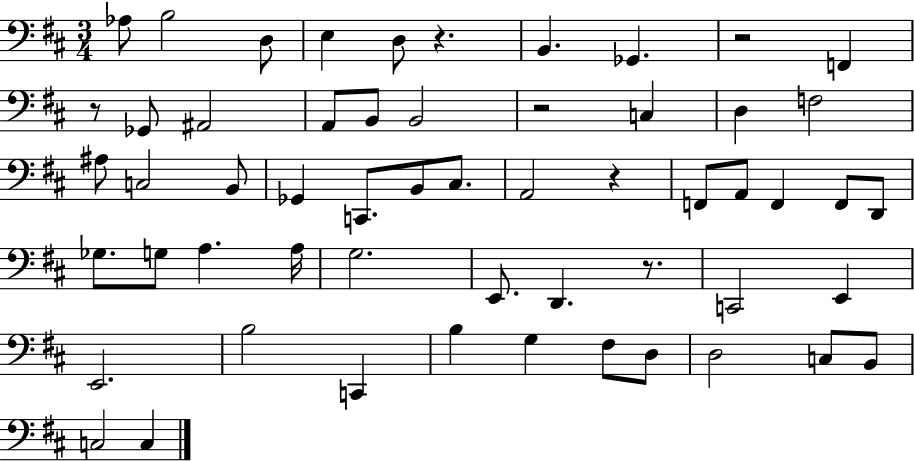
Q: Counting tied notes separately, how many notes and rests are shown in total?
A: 56